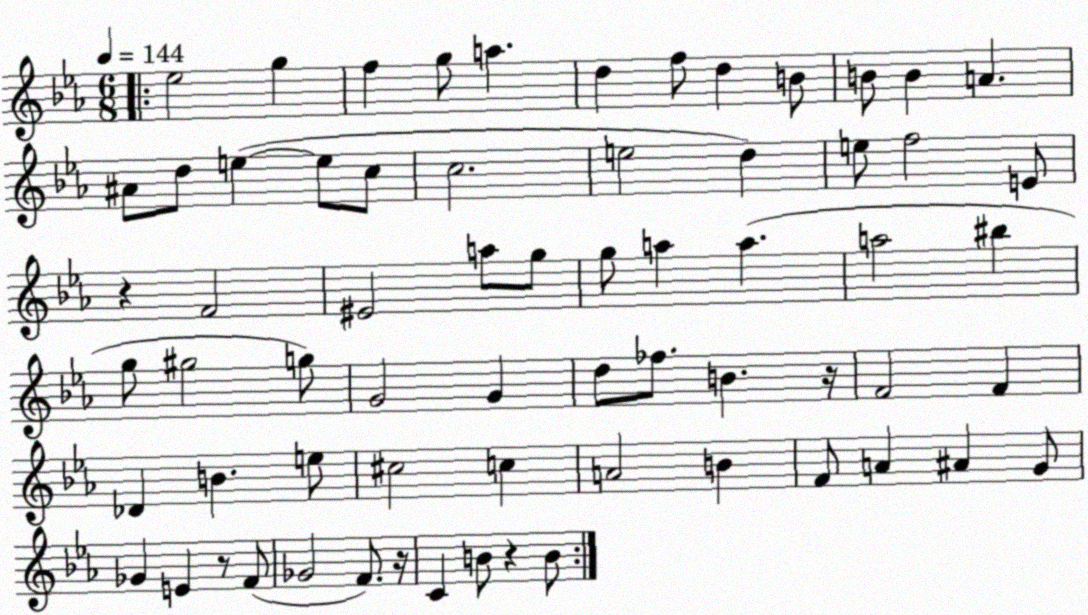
X:1
T:
M:6/8
L:1/8
Q:1/4=144
K:Eb
|: e4 g2 | f2 g =a3 | d2 f d2 =B | =B =B2 =A3 |
^A d (=e2- =e c | c6 | =e4 d2) | =e f4 =E |
z2 F4 | ^E4 =a g | g =a2 (=a3 | =a4 ^b2 |
g ^g4 =g) | G4 G2 | d _f3/2 =B3 z/2 | F4 F2 |
_D2 =B3 =e | ^c4 =c2 | =A4 =B2 | F =A2 ^A2 G |
_G2 =E2 z (F | _G4 F3/2) z/2 | C2 =B z2 =B :|